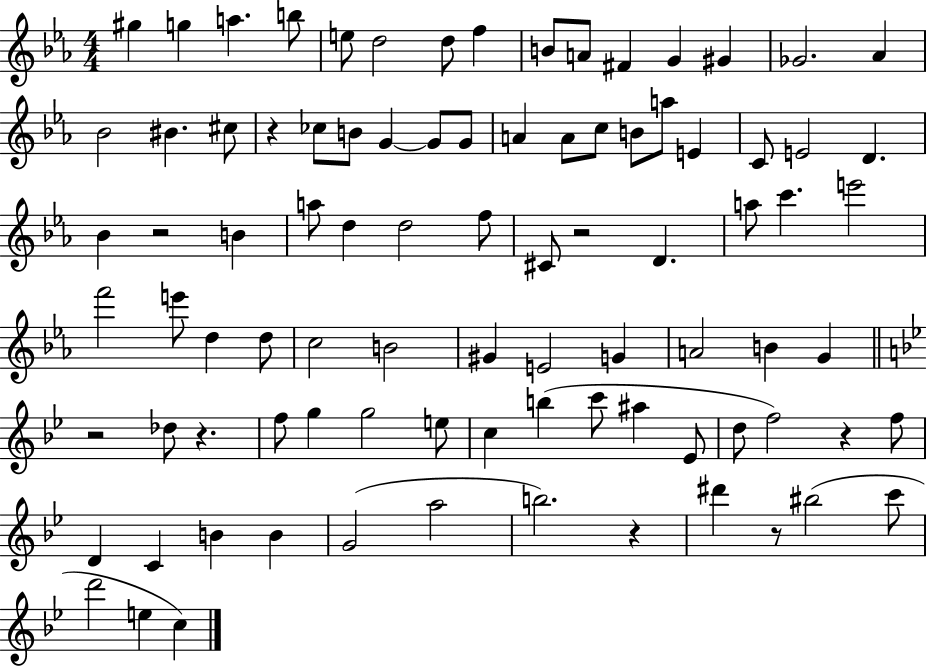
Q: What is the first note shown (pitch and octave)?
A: G#5